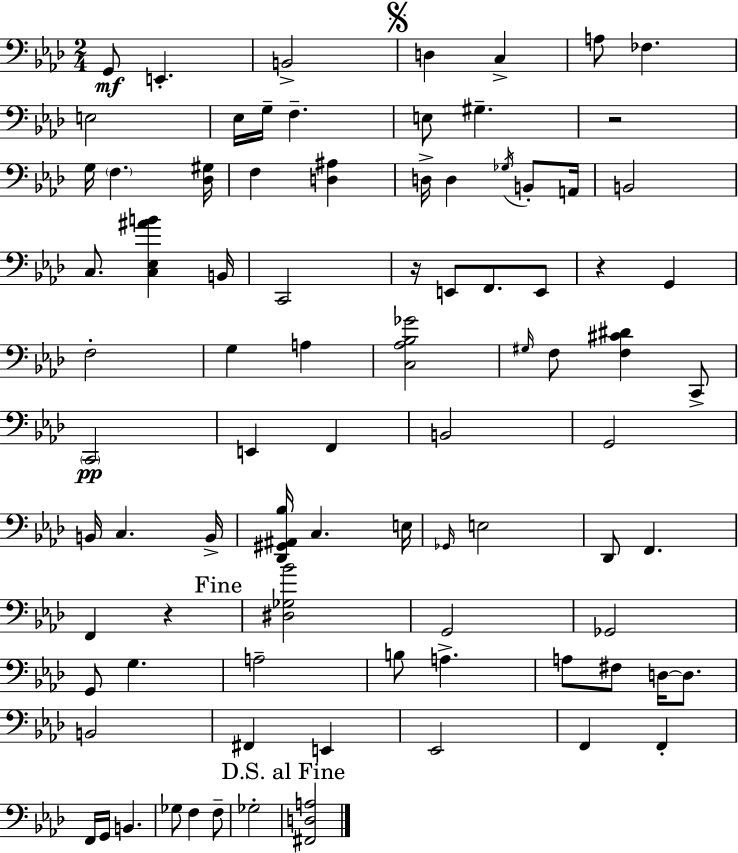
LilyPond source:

{
  \clef bass
  \numericTimeSignature
  \time 2/4
  \key f \minor
  g,8\mf e,4.-. | b,2-> | \mark \markup { \musicglyph "scripts.segno" } d4 c4-> | a8 fes4. | \break e2 | ees16 g16-- f4.-- | e8 gis4.-- | r2 | \break g16 \parenthesize f4. <des gis>16 | f4 <d ais>4 | d16-> d4 \acciaccatura { ges16 } b,8-. a,16 | b,2 | \break c8. <c ees ais' b'>4 b,16 | c,2 | r16 e,8 f,8. e,8 | r4 g,4 | \break f2-. | g4 a4 | <c aes bes ges'>2 | \grace { gis16 } f8 <f cis' dis'>4 c,8-> | \break \parenthesize c,2\pp | e,4 f,4 | b,2 | g,2 | \break b,16 c4. b,16-> | <des, gis, ais, bes>16 c4. e16 | \grace { ges,16 } e2 | des,8 f,4. | \break f,4 r4 | \once \override Score.RehearsalMark.break-visibility = #begin-of-line-invisible \once \override Score.RehearsalMark.self-alignment-X = #RIGHT \mark "Fine" <dis ges bes'>2 | g,2 | ges,2 | \break g,8 g4. | a2-- | b8 a4.-> | a8 fis8 d16~ d8. | \break b,2 | fis,4 e,4 | ees,2 | f,4 f,4-. | \break f,16 g,16 b,4. | ges8 f4 f8-- | ges2-. | <fis, d a>2 | \break \once \override Score.RehearsalMark.break-visibility = #begin-of-line-invisible \once \override Score.RehearsalMark.self-alignment-X = #RIGHT \mark "D.S. al Fine" \bar "|."
}